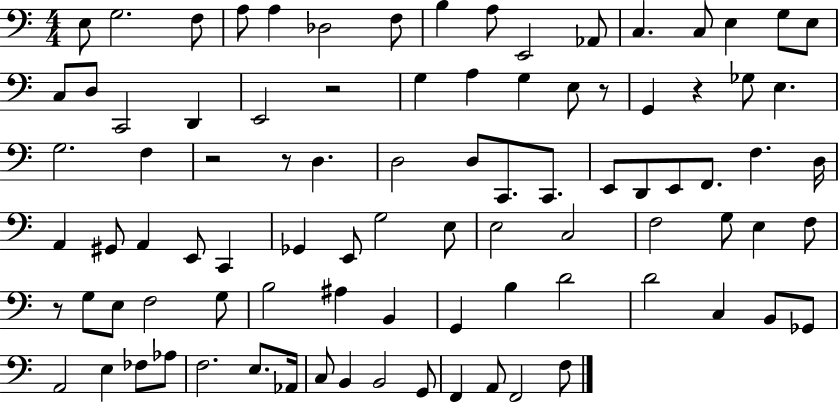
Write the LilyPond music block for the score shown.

{
  \clef bass
  \numericTimeSignature
  \time 4/4
  \key c \major
  e8 g2. f8 | a8 a4 des2 f8 | b4 a8 e,2 aes,8 | c4. c8 e4 g8 e8 | \break c8 d8 c,2 d,4 | e,2 r2 | g4 a4 g4 e8 r8 | g,4 r4 ges8 e4. | \break g2. f4 | r2 r8 d4. | d2 d8 c,8. c,8. | e,8 d,8 e,8 f,8. f4. d16 | \break a,4 gis,8 a,4 e,8 c,4 | ges,4 e,8 g2 e8 | e2 c2 | f2 g8 e4 f8 | \break r8 g8 e8 f2 g8 | b2 ais4 b,4 | g,4 b4 d'2 | d'2 c4 b,8 ges,8 | \break a,2 e4 fes8 aes8 | f2. e8. aes,16 | c8 b,4 b,2 g,8 | f,4 a,8 f,2 f8 | \break \bar "|."
}